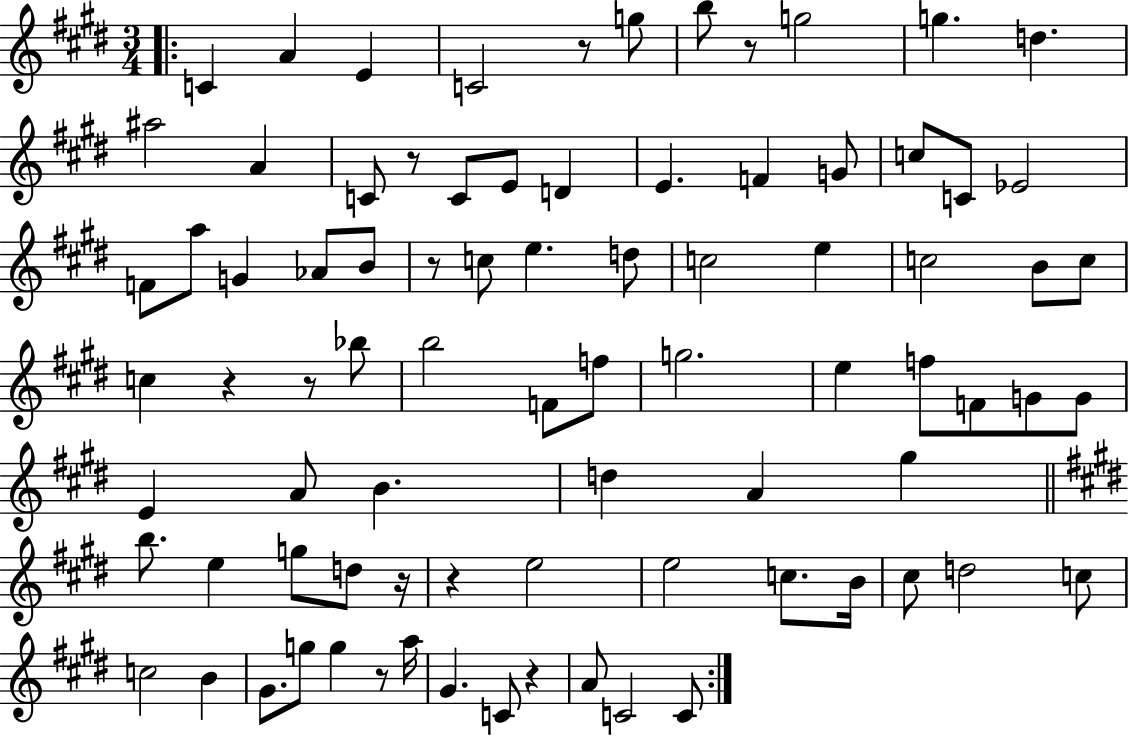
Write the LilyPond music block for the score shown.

{
  \clef treble
  \numericTimeSignature
  \time 3/4
  \key e \major
  \repeat volta 2 { \bar ".|:" c'4 a'4 e'4 | c'2 r8 g''8 | b''8 r8 g''2 | g''4. d''4. | \break ais''2 a'4 | c'8 r8 c'8 e'8 d'4 | e'4. f'4 g'8 | c''8 c'8 ees'2 | \break f'8 a''8 g'4 aes'8 b'8 | r8 c''8 e''4. d''8 | c''2 e''4 | c''2 b'8 c''8 | \break c''4 r4 r8 bes''8 | b''2 f'8 f''8 | g''2. | e''4 f''8 f'8 g'8 g'8 | \break e'4 a'8 b'4. | d''4 a'4 gis''4 | \bar "||" \break \key e \major b''8. e''4 g''8 d''8 r16 | r4 e''2 | e''2 c''8. b'16 | cis''8 d''2 c''8 | \break c''2 b'4 | gis'8. g''8 g''4 r8 a''16 | gis'4. c'8 r4 | a'8 c'2 c'8 | \break }
}